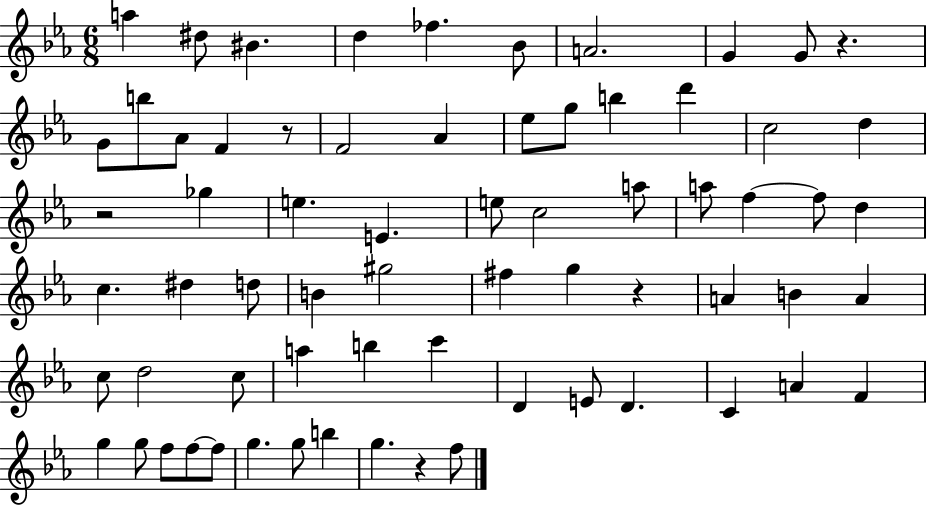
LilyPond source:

{
  \clef treble
  \numericTimeSignature
  \time 6/8
  \key ees \major
  a''4 dis''8 bis'4. | d''4 fes''4. bes'8 | a'2. | g'4 g'8 r4. | \break g'8 b''8 aes'8 f'4 r8 | f'2 aes'4 | ees''8 g''8 b''4 d'''4 | c''2 d''4 | \break r2 ges''4 | e''4. e'4. | e''8 c''2 a''8 | a''8 f''4~ f''8 d''4 | \break c''4. dis''4 d''8 | b'4 gis''2 | fis''4 g''4 r4 | a'4 b'4 a'4 | \break c''8 d''2 c''8 | a''4 b''4 c'''4 | d'4 e'8 d'4. | c'4 a'4 f'4 | \break g''4 g''8 f''8 f''8~ f''8 | g''4. g''8 b''4 | g''4. r4 f''8 | \bar "|."
}